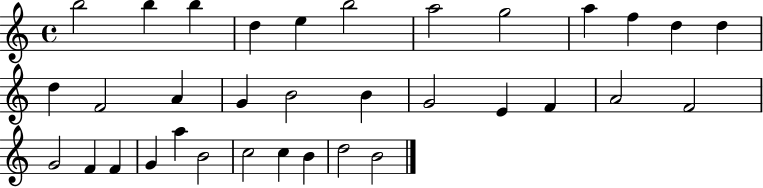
{
  \clef treble
  \time 4/4
  \defaultTimeSignature
  \key c \major
  b''2 b''4 b''4 | d''4 e''4 b''2 | a''2 g''2 | a''4 f''4 d''4 d''4 | \break d''4 f'2 a'4 | g'4 b'2 b'4 | g'2 e'4 f'4 | a'2 f'2 | \break g'2 f'4 f'4 | g'4 a''4 b'2 | c''2 c''4 b'4 | d''2 b'2 | \break \bar "|."
}